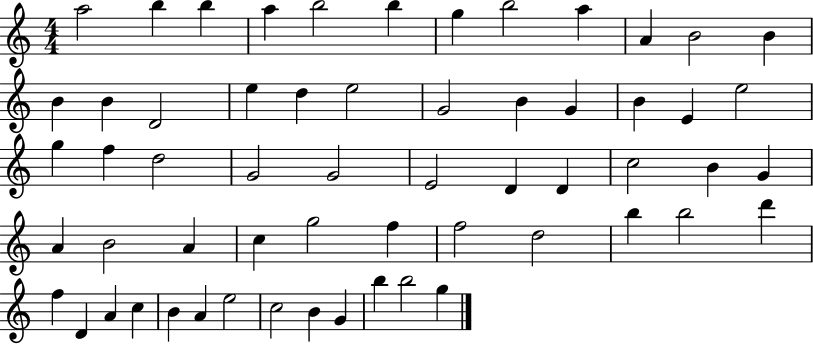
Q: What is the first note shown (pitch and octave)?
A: A5